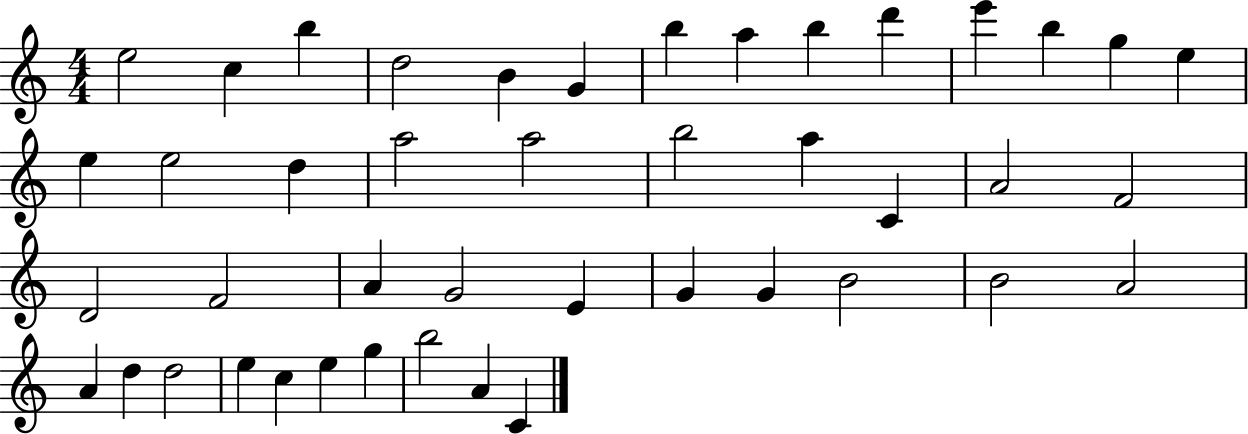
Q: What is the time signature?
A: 4/4